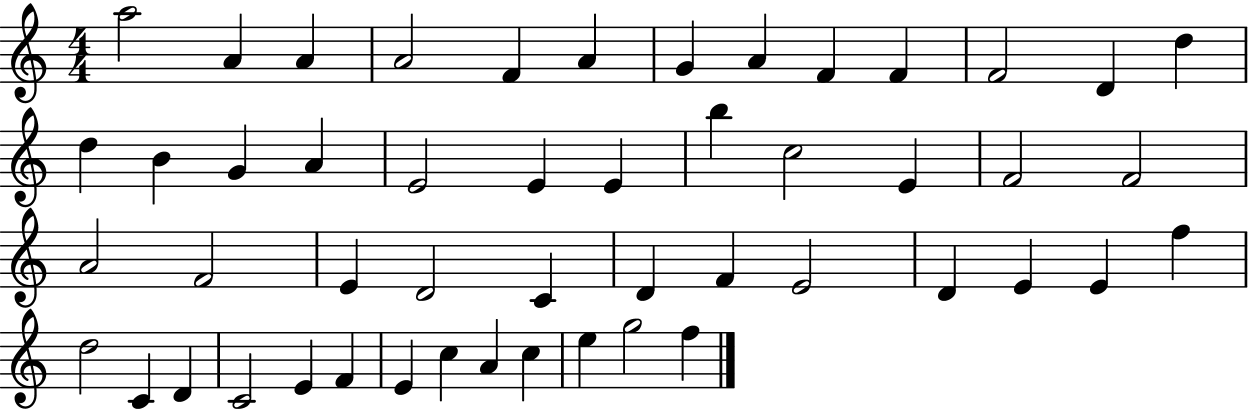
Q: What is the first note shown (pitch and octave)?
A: A5